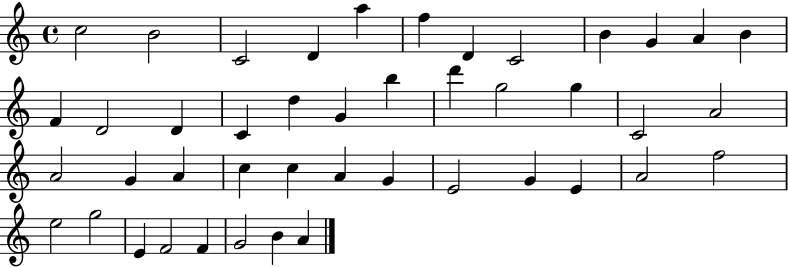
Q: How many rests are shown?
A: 0